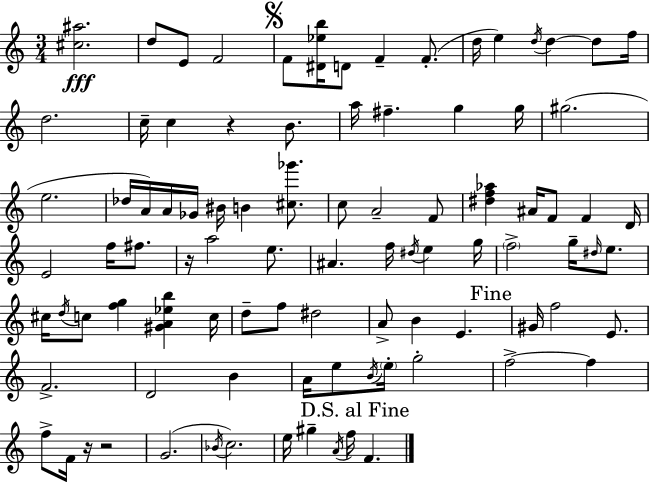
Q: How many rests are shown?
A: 4